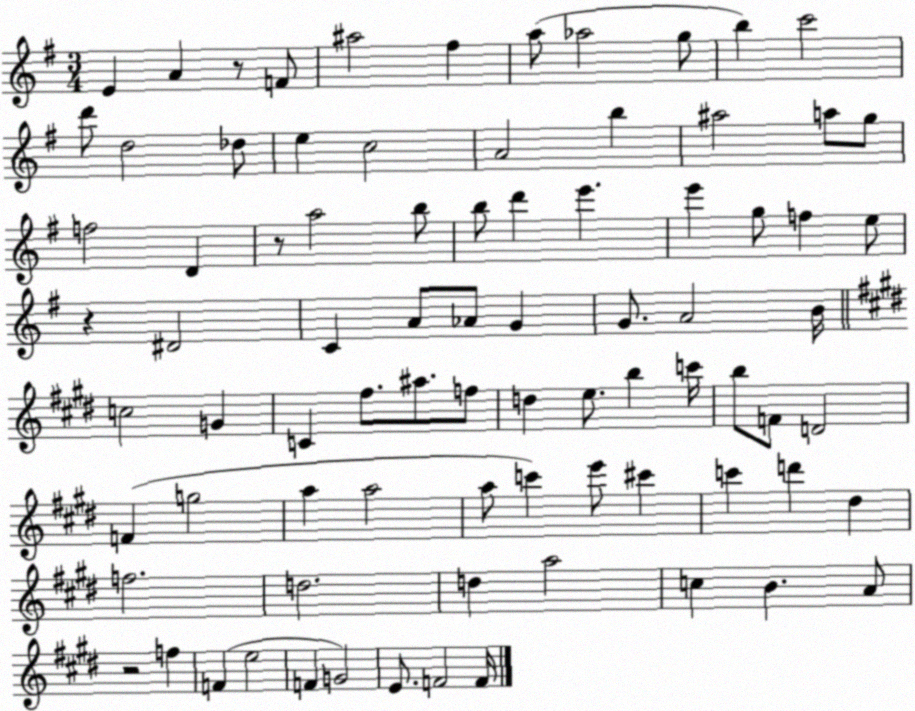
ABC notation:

X:1
T:
M:3/4
L:1/8
K:G
E2 A2 z =F | ^a4 f2 | (a _a4 g | b2) c'4 |
d' d4 _d | e2 c4 | A4 b2 | ^a4 =a g |
=f4 D2 | z a4 b | b d'2 e'3 | e'2 g =f2 e |
z2 ^D4 | C2 A _A G2 | G3/2 A4 B/2 ||
K:E
=c4 =G2 | =C2 f3/2 ^a3/2 =f | =d2 e3/2 b2 =c'/2 | b =F =D4 |
(=F2 =g4 | a2 a4 | a =c'2) e' ^c'2 | =c'2 =d'2 ^d2 |
=f6 | =d6 | =d2 a4 | =c2 B3 A |
z4 =f2 | (=F2 e4 | =F2 =G4) | E3/2 =F4 =F/2 |]